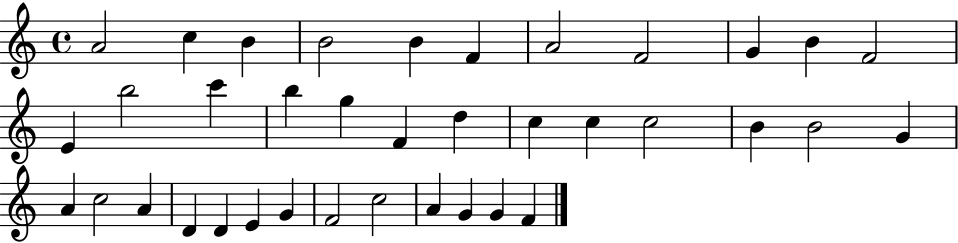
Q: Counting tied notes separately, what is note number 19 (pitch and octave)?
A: C5